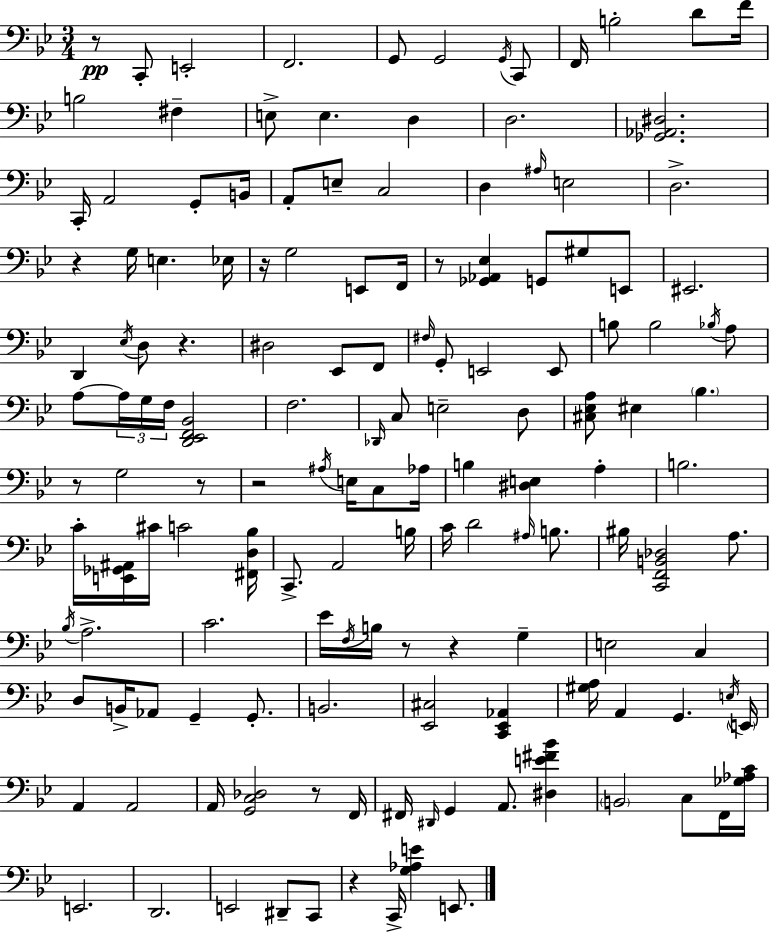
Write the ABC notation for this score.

X:1
T:
M:3/4
L:1/8
K:Bb clef=bass
!pp!z .C,, .=E,,4 | F,,6 | G,, G,,4 {/G,,/2} C,, | F,,/2 .=B,4 D F/2 |
=B,4 !tenuto!^F,2 | !accent!=E, =E,3 D,2 | D,6 | [_G,,_A,,^D,]6 |
.C,,/2 A,,4 .G,, =B,,/2 | .A,, !tenuto!=E, C,4 | D,2 {^A,/2} =E,4 | !accent!D,6 |
z2 G,/2 =E,3 _E,/2 | z/2 G,4 =E,, F,,/2 | z [_G,,_A,,E,]2 =G,, ^G, =E,, | ^E,,6 |
D,,2 {/E,/2} D, z3 | ^D,4 E,, F,, | {^F,/2} .G,, =E,,4 =E,, | =B, =B,4 {/_B,/2} A, |
A,- (3A,/2 G,/2 F,/2 [D,,E,,F,,B,,]4 | F,6 | {_D,,/2} C, !tenuto!=E,4 =D, | [^C,E,A,] ^E,2 B,3 |
z G,4 z | z4 {/^A,/2} =E,/2 C, _A,/2 | =B,2 [^D,=E,]2 .A,2 | =B,6 |
.C/2 [=E,,_G,,^A,,]/2 ^C/2 =C4 [^F,,D,B,]/2 | !accent!C,,3/2 A,,4 =B,/2 | C/2 D4 {^A,/2} =B,3/2 | ^B,/2 [C,,F,,=B,,_D,]4 A,3/2 |
{/B,/2} !accent!A,6 | C6 | E/2 {/F,/2} =B,/2 z z2 !tenuto!G,2 | =E,4 C,2 |
D, !accent!=B,,/2 _A,, !tenuto!G,,2 .G,,3/2 | =B,,6 | [E,,^C,]4 [=C,,E,,_A,,]2 | [^G,A,]/2 A,,2 =G,,3 {/=E,/2} =E,,/2 |
A,,2 A,,4 | A,,/2 [G,,C,_D,]4 z F,,/2 | ^F,,/2 {^D,,/2} G,,2 A,,3/2 [^D,=E^FB]2 | =B,,4 C, F,,/2 [_G,_A,C]/2 |
=E,,6 | D,,6 | =E,,4 !tenuto!^D,, C,, | z2 !accent!C,,/2 [G,_A,=E]2 =E,,3/2 |]